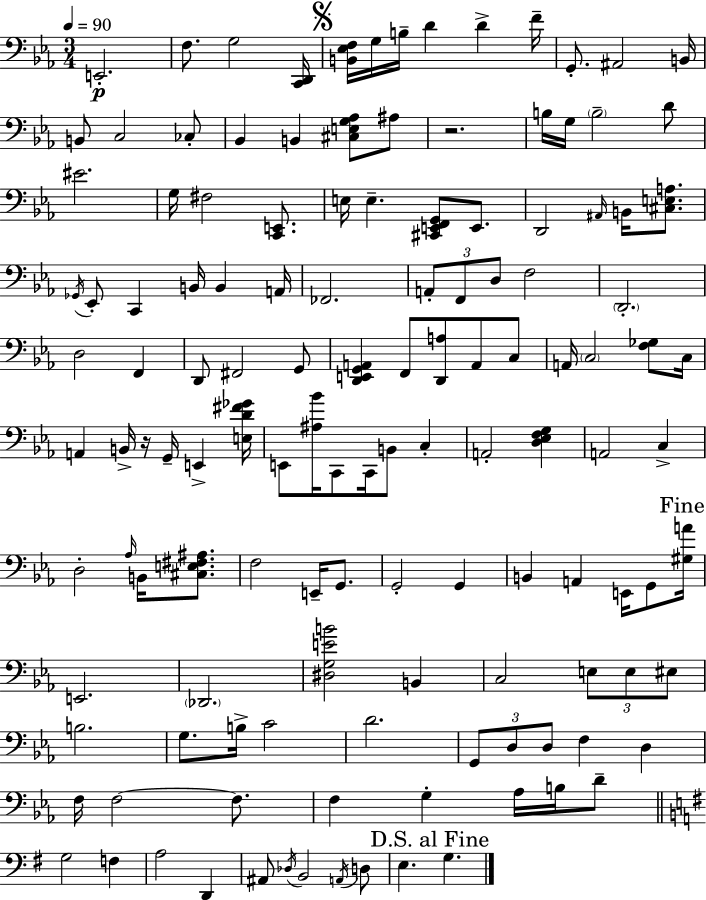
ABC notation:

X:1
T:
M:3/4
L:1/8
Q:1/4=90
K:Eb clef=bass
!p!.=E,,6 | F,3/2 G,4 [C,,D,,]/2 !segno!| [=B,,E,F,]/2 G,/2 !tenuto!=B,/2 D2 !accent!D2 !tenuto!F/2 | .G,,3/2 ^A,,4 =B,,/2 |
=B,, C,4 ._C, | B,,2 =B,,2 [^C,=E,G,A,] ^A, | z6 | =B,/2 G,/2 !tenuto!=B,4 D |
^E6 | G,/2 ^F,4 [C,,=E,,]3/2 | =E,/2 !tenuto!=E,3 [^C,,=E,,F,,G,,] =E,,3/2 | D,,4 {^A,,/2} =B,,/2 [^C,=E,=A,]3/2 |
{/_G,,/2} .E,, C,,2 =B,,/2 =B,,2 =A,,/2 | _F,,6 | (3.=A,, F,, D, F,4 | .D,,6 |
D,4 F,,2 | D,, ^F,,4 G,, | [D,,=E,,G,,=A,,]2 F,, [D,,=A,] =A,, C, | =A,,/2 C,4 [F,_G,] C,/2 |
=A,,2 !accent!=B,,/2 z/2 !tenuto!G,,/2 !accent!=E,,2 [=E,D^F_G]/2 | =E,, [^A,B]/2 C,, C,,/2 =B,, .C,2 | .=A,,4 [D,E,F,G,]2 | =A,,4 !accent!C,2 |
.D,4 {A,/2} =B,,/2 [^C,=E,^F,^A,]3/2 | F,4 !tenuto!=E,,/2 G,,3/2 | .G,,4 G,,2 | =B,,2 =A,,2 =E,,/2 G,, [^G,=A]/2 "^Fine"|
=E,,6 | _D,,6 | [^D,G,=E=B]4 =B,,2 | C,4 (3=E, =E, ^E, |
=B,6 | G,3/2 !accent!=B,/2 C4 | D6 | (3G,, D, D, F,2 D,2 |
F,/2 F,4- F,3/2 | F,2 .G,2 A,/2 =B,/2 !tenuto!D ||
K:G clef=bass
G,4 =F,2 | A,4 D,,2 | ^A,, {/_D,/2} B,,4 {/=A,,/2} =D, | E,3 G,3 "^D.S. al Fine"|]